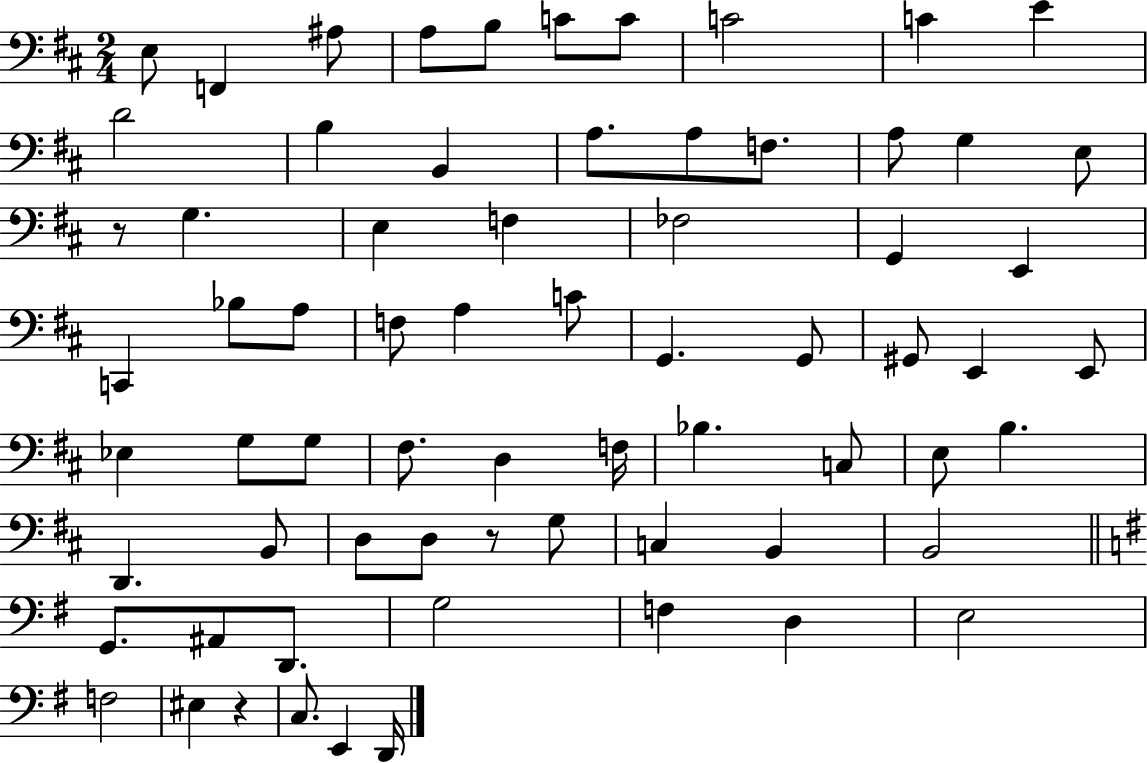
X:1
T:
M:2/4
L:1/8
K:D clef=bass
E, =F,,2 ^A, | A, B, =C =C | =C4 | =C2 E2 |
D4 | B,2 B,,2 | A,3/2 A, =F,3/2 | A, G,2 E, |
z G,3 | E,2 =F,2 | _F,4 | G,,2 E,,2 |
=C,,2 _B, A, | =F, A,2 =C | G,,3 G,, | ^G,, E,,2 E,, |
_E,2 G, G, | F,3/2 D,2 =F,/2 | _B,3 =C, | E, B,3 |
D,,3 B,, | D, D, z G, | =C,2 B,,2 | B,,4 ||
K:G clef=bass
G,,3/2 ^A,, D,,3/2 | G,4 | =F,2 D,2 | E,4 |
=F,4 | ^E,2 z2 | C,3/2 E,,2 D,,/2 |]